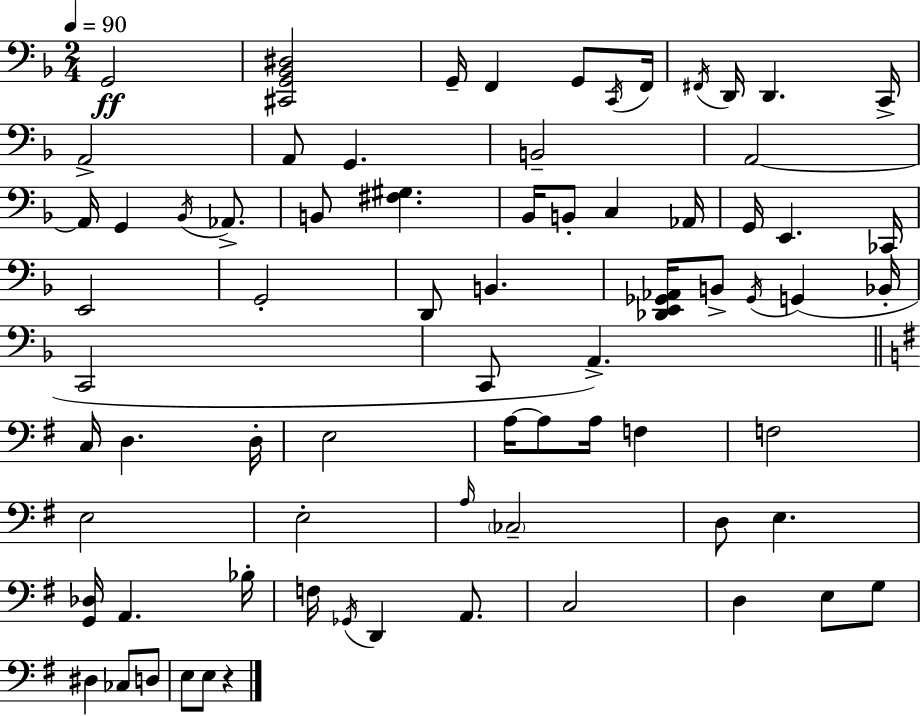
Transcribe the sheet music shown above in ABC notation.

X:1
T:
M:2/4
L:1/8
Q:1/4=90
K:F clef=bass
!ff!G,,4 | [^C,,G,,B,,^D,]4 | !tenuto!G,,/2 F,,2 G,, {/C,,/2} F,,/2 | {/^F,,/2} D,,/2 D,,3 !accent!C,,/2 |
!accent!A,,4 | A,, G,,3 | !tenuto!=B,,4 | A,,4- |
A,,/2 G,,2 {/B,,/2} !accent!_A,,3/2 | =B,, [^F,^G,]3 | B,,/2 .=B,, C,2 _A,,/2 | G,,/2 E,,3 _C,,/2 |
E,,4 | .G,,4 | D,, =B,,3 | [_D,,E,,_G,,_A,,]/2 !accent!=B,, {/_G,,/2} (=G,,2 ._B,,/2 |
C,,4 | C,, !accent!A,,3) ||
K:G clef=bass
C,/2 D,3 .D,/2 | E,4 | A,/2- A, A,/2 =F,2 | =F,4 |
E,4 | .E,4 | {A,/2} !tenuto!_C,4 | D, E,3 |
[G,,_D,]/2 A,,3 ._B,/2 | =F,/2 {/_G,,/2} D,,2 A,,3/2 | C,4 | D,2 E, G, |
^D,2 _C, =D, | E, E, z2 |]